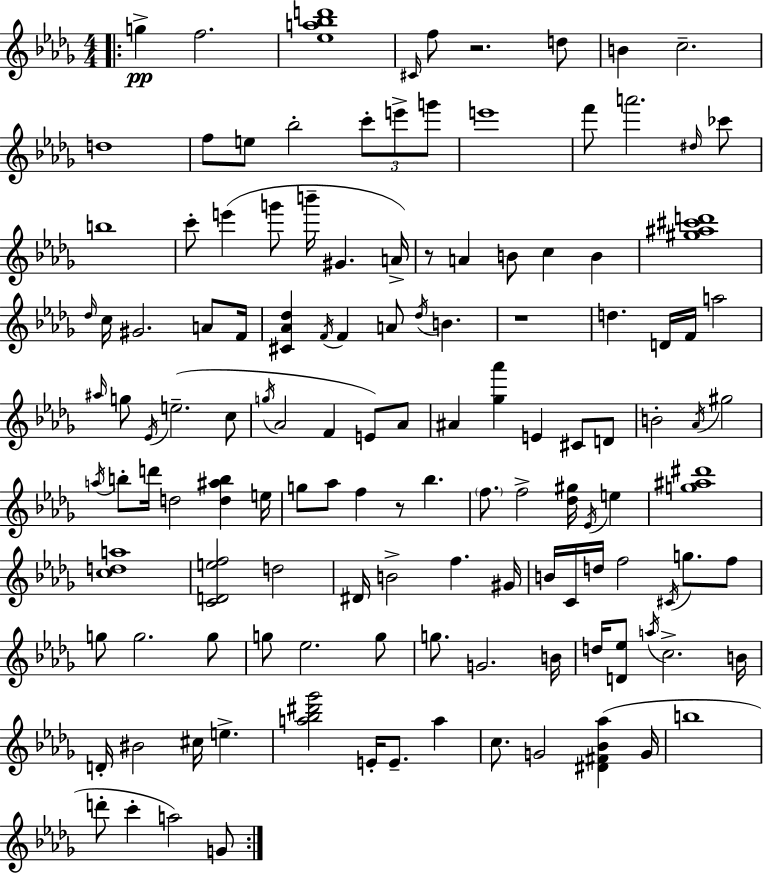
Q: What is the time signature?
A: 4/4